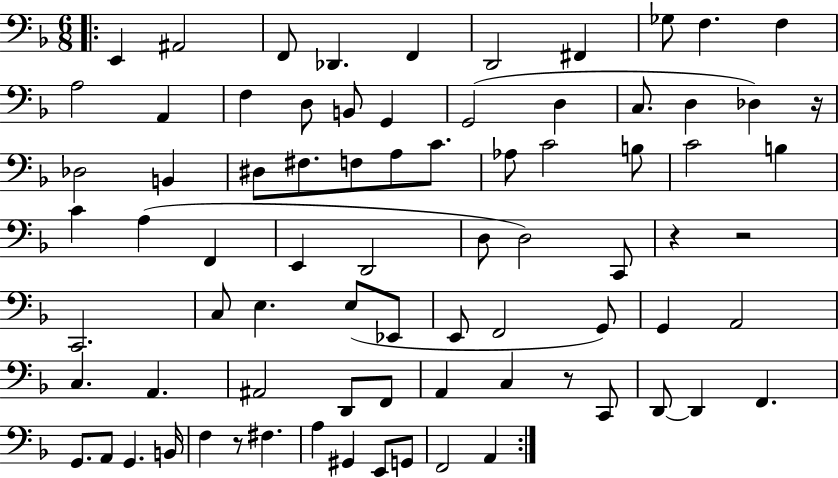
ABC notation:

X:1
T:
M:6/8
L:1/8
K:F clef=bass
|: E,,2 ^A,,4 | F,, _D,,3 F,,2 | D,,4 ^F,,2 | _G, F,3 F,2 |
A,4 A,,2 | F,2 D, =B,, G,,2 | (G,,4 D,2 | C,3/2 D,2 _D,2) z/2 |
_D,4 =B,,2 | ^D, ^F,3/2 =F, A, C3/2 | _A, C4 =B, | C4 =B,2 |
C2 (A,2 F,,2 | E,,2 D,,4 | D, D,4) C,, | z2 z4 |
C,,6 | C, E,3 (E, _E,, | E,, F,,4 G,,) | G,,2 A,,4 |
C,3 A,,3 | ^A,,4 D,, F,, | A,,2 C,2 z C,, | D,,- D,,2 F,,3 |
G,,3/2 A,, G,,3 =B,,/2 | F,2 z ^F,3 | A,2 ^G,,2 E,, =G,, | F,,4 A,,2 :|